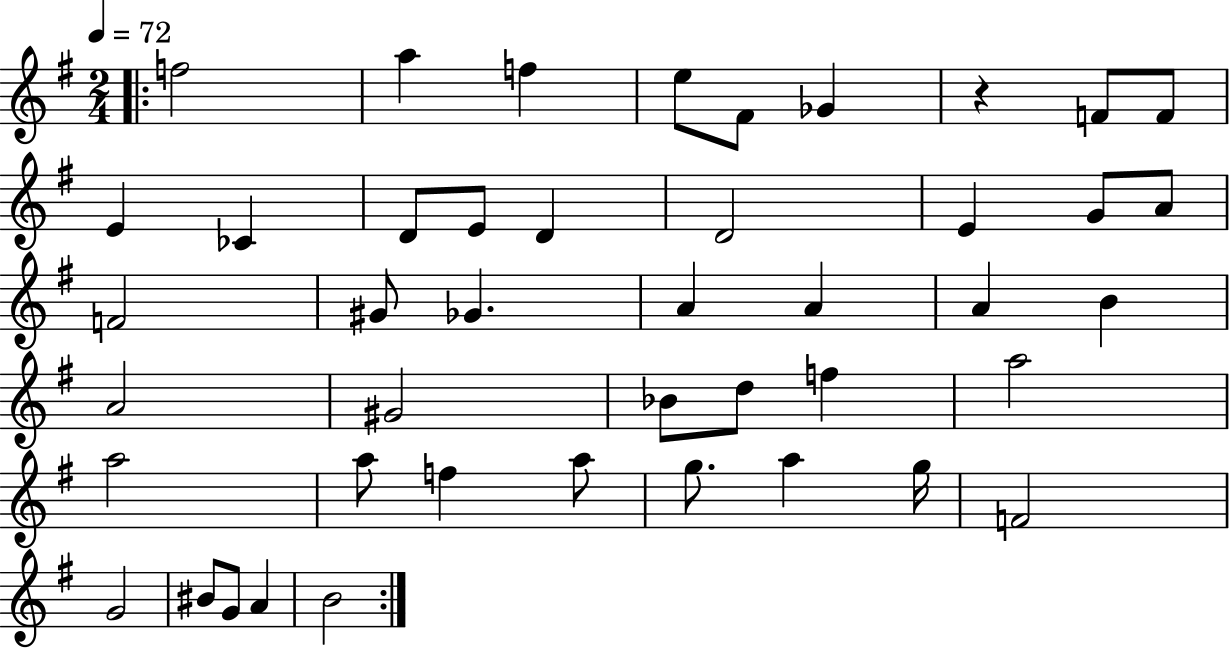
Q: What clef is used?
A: treble